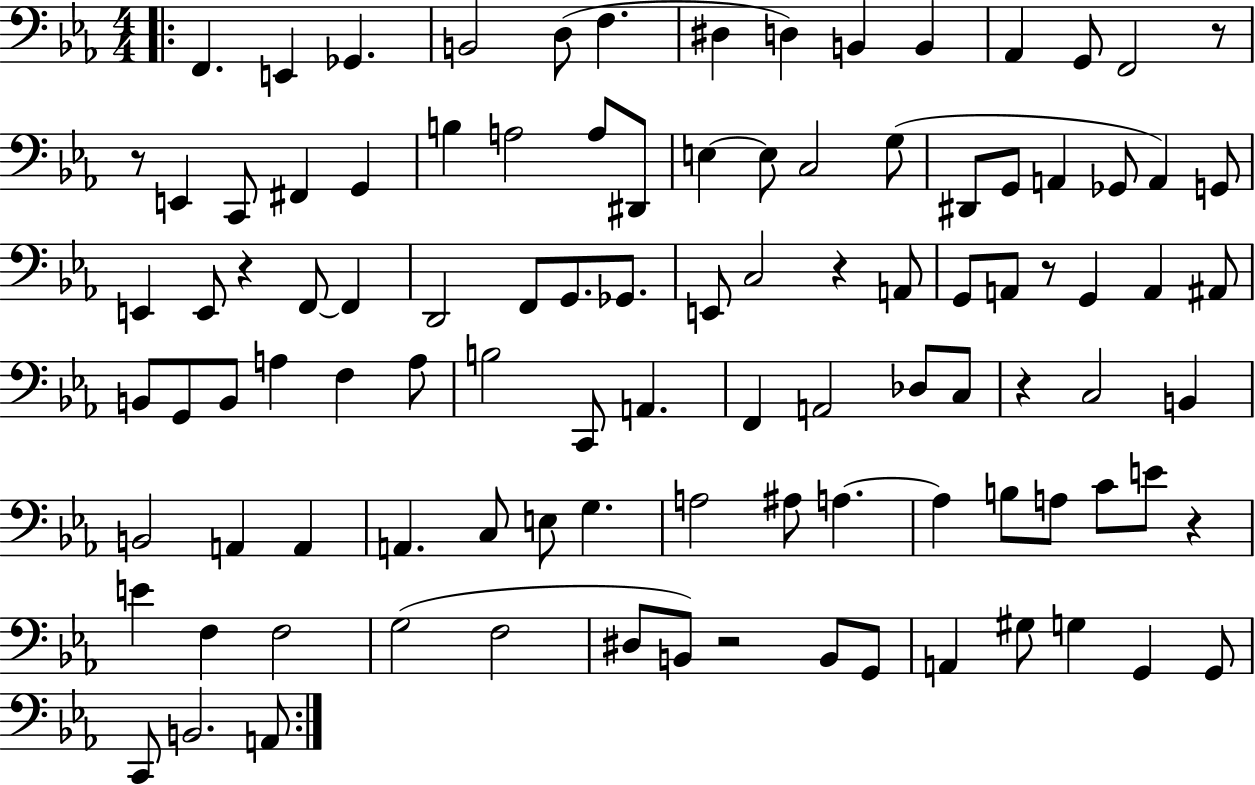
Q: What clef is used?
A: bass